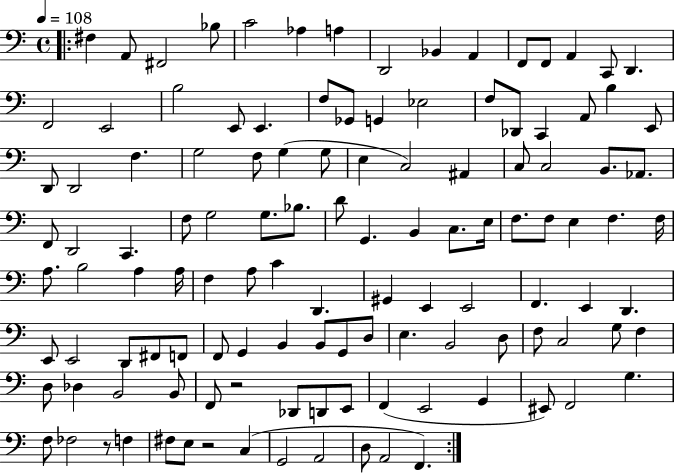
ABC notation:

X:1
T:
M:C
L:1/8
Q:1/4=108
K:C clef=bass
|: ^F,2 A,, ^F,,4 _B, | C4 _A,2 =A,2 | D,,4 _B,,2 A,,2 | F,, F,, A,,2 C,, D,,3 |
F,,4 E,,4 | B,4 E,, E,,3 | F, _G,, =G,,2 _E,4 | F, _D,, C,,2 A,, B,2 E,, |
D,, D,,4 F,3 | G,4 F, (G,2 G, | E,2 C,4) ^A,,2 | C, C,4 B,,3/2 _A,,3/2 |
F,, D,,4 C,,3 | F, G,4 G,3/2 _B,3/2 | D G,,3 B,,2 C,3/2 E,/2 | F,3/2 F, E,2 F,3 F,/2 |
A,3/2 B,4 A,2 A,/2 | F,2 A, C2 D,,3 | ^G,,2 E,,2 E,,4 | F,,3 E,,2 D,,3 |
E,, E,,4 D,, ^F,, =F,, | F,, G,,2 B,,2 B,, G,, D, | E,3 B,,4 D, | F, C,4 G, F,2 |
D, _D,2 B,,4 B,, | F,, z4 _D,, =D,, E,, | (F,,2 E,,4 G,,2 | ^E,,) F,,4 G,3 |
F, _F,4 z =F,2 | ^F, E, z4 (C,2 | G,,4 A,,4 | D, A,,4 F,,3) :|